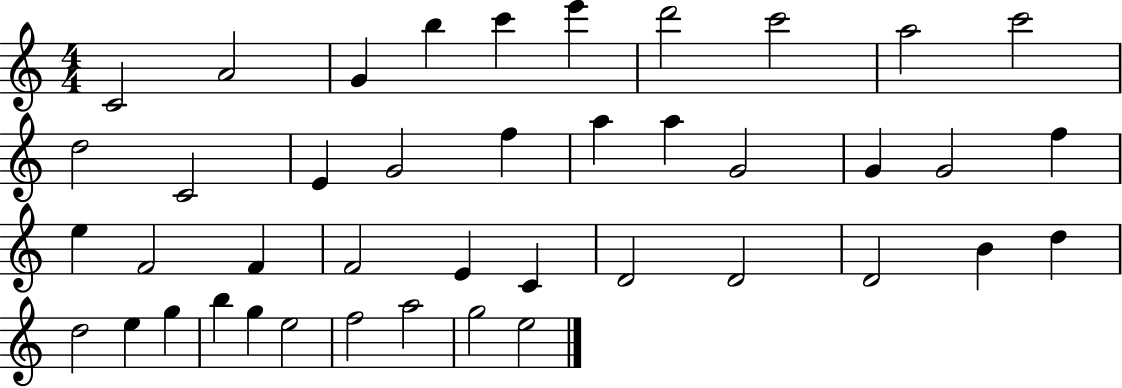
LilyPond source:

{
  \clef treble
  \numericTimeSignature
  \time 4/4
  \key c \major
  c'2 a'2 | g'4 b''4 c'''4 e'''4 | d'''2 c'''2 | a''2 c'''2 | \break d''2 c'2 | e'4 g'2 f''4 | a''4 a''4 g'2 | g'4 g'2 f''4 | \break e''4 f'2 f'4 | f'2 e'4 c'4 | d'2 d'2 | d'2 b'4 d''4 | \break d''2 e''4 g''4 | b''4 g''4 e''2 | f''2 a''2 | g''2 e''2 | \break \bar "|."
}